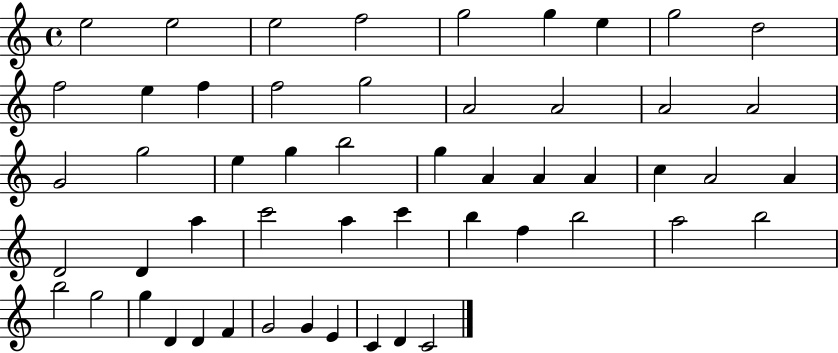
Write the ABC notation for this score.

X:1
T:
M:C
L:1/8
K:C
e4 e4 | e4 f4 | g4 g2 e2 | g4 d4 |
f4 e2 f2 | f4 g4 | A4 A4 | A4 A4 |
G4 g4 | e2 g2 b4 | g2 A2 A2 A2 | c2 A4 A2 |
D4 D2 a2 | c'4 a2 c'2 | b2 f2 b4 | a4 b4 |
b4 g4 | g2 D2 D2 F2 | G4 G2 E2 | C2 D2 C4 |]